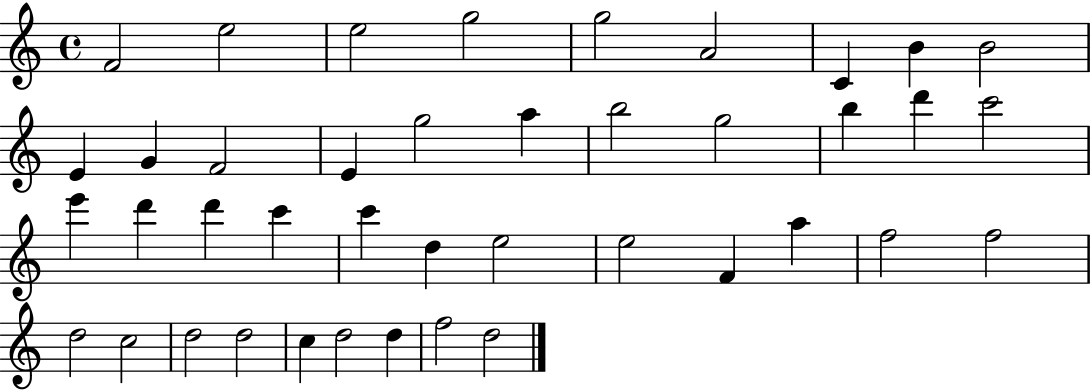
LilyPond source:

{
  \clef treble
  \time 4/4
  \defaultTimeSignature
  \key c \major
  f'2 e''2 | e''2 g''2 | g''2 a'2 | c'4 b'4 b'2 | \break e'4 g'4 f'2 | e'4 g''2 a''4 | b''2 g''2 | b''4 d'''4 c'''2 | \break e'''4 d'''4 d'''4 c'''4 | c'''4 d''4 e''2 | e''2 f'4 a''4 | f''2 f''2 | \break d''2 c''2 | d''2 d''2 | c''4 d''2 d''4 | f''2 d''2 | \break \bar "|."
}